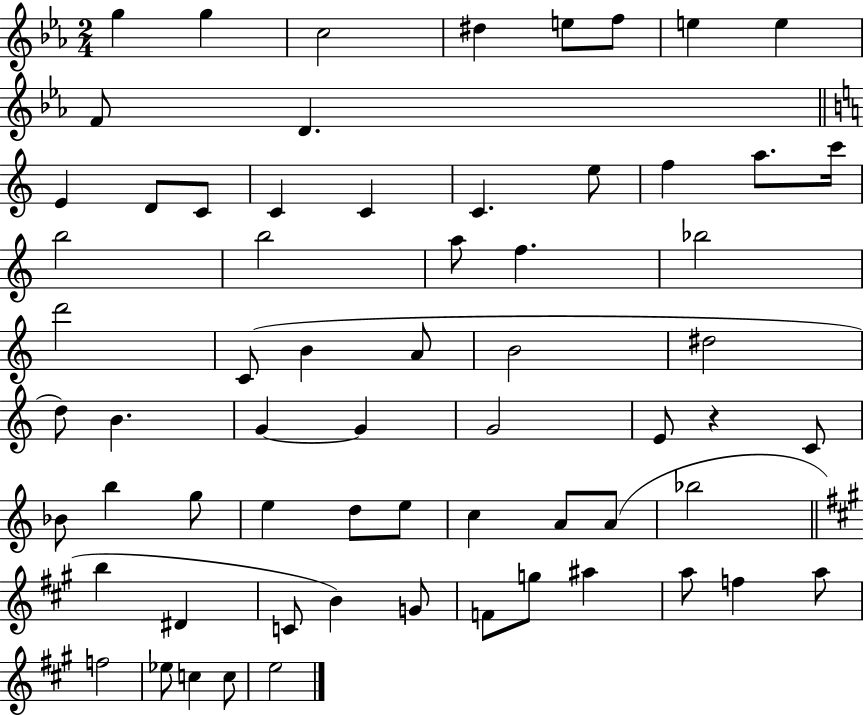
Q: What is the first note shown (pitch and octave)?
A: G5